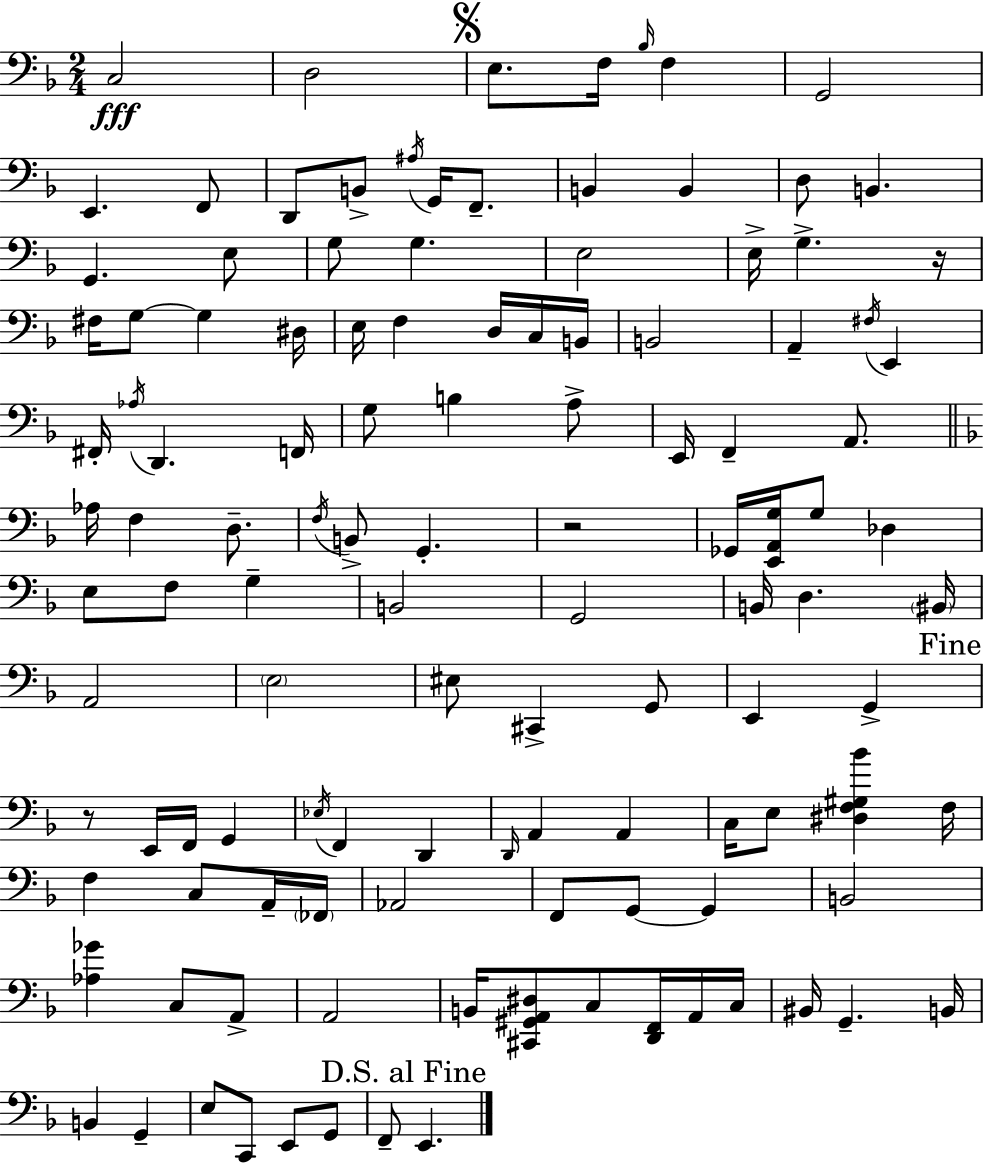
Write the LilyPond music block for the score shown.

{
  \clef bass
  \numericTimeSignature
  \time 2/4
  \key d \minor
  c2\fff | d2 | \mark \markup { \musicglyph "scripts.segno" } e8. f16 \grace { bes16 } f4 | g,2 | \break e,4. f,8 | d,8 b,8-> \acciaccatura { ais16 } g,16 f,8.-- | b,4 b,4 | d8 b,4. | \break g,4. e8 | g8 g4. | e2 | e16-> g4.-> r16 | \break fis16 g8~ g4 dis16 | e16 f4 d16 c16 b,16 | b,2 | a,4-- \acciaccatura { fis16 } e,4 | \break fis,16-. \acciaccatura { aes16 } d,4. f,16 | g8 b4 a8-> | e,16 f,4-- a,8. | \bar "||" \break \key f \major aes16 f4 d8.-- | \acciaccatura { f16 } b,8-> g,4.-. | r2 | ges,16 <e, a, g>16 g8 des4 | \break e8 f8 g4-- | b,2 | g,2 | b,16 d4. \parenthesize bis,16 | \break a,2 | \parenthesize e2 | eis8 cis,4-> g,8 | e,4 g,4-> | \break \once \override Score.RehearsalMark.break-visibility = #begin-of-line-invisible \once \override Score.RehearsalMark.self-alignment-X = #RIGHT \mark "Fine" r8 e,16 f,16 g,4 | \acciaccatura { ees16 } f,4 d,4 | \grace { d,16 } a,4 a,4 | c16 e8 <dis f gis bes'>4 f16 | \break f4 c8 a,16-- \parenthesize fes,16 | aes,2 | f,8 g,8~ g,4 | b,2 | \break <aes ges'>4 c8 a,8-> | a,2 | b,16 <cis, gis, a, dis>8 c8 <d, f,>16 a,16 c16 | bis,16 g,4.-- b,16 | \break b,4 g,4-- | e8 c,8 e,8 g,8 | f,8-- e,4. | \once \override Score.RehearsalMark.break-visibility = #begin-of-line-invisible \once \override Score.RehearsalMark.self-alignment-X = #RIGHT \mark "D.S. al Fine" \bar "|."
}